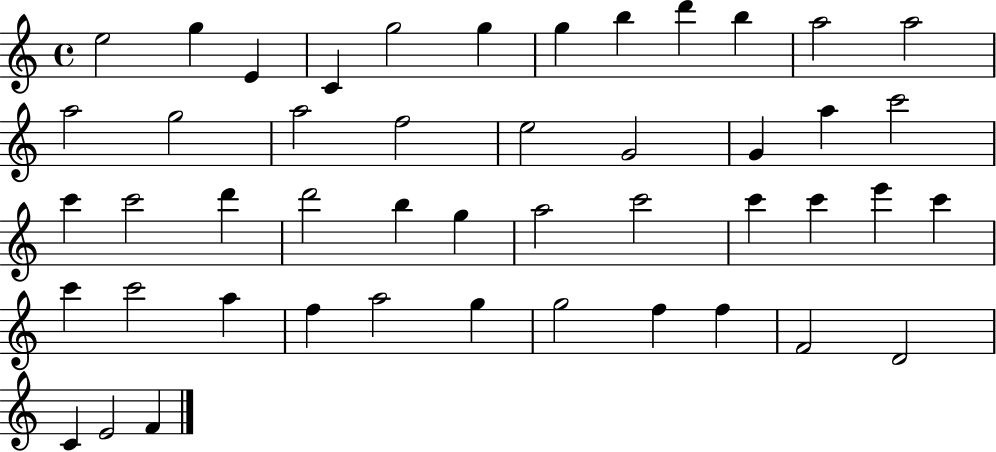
X:1
T:
M:C
L:1/8
K:C
e4 g2 E2 | C2 g4 g2 | g2 b2 d'2 b2 | a4 a4 |
a4 g4 | a4 f4 | e4 G4 | G2 a2 c'4 |
c'2 c'4 d'2 | d'4 b2 g2 | a4 c'4 | c'2 c'2 e'2 c'2 |
c'2 c'4 a2 | f2 a4 g2 | g4 f2 f2 | F4 D4 |
C2 E4 F2 |]